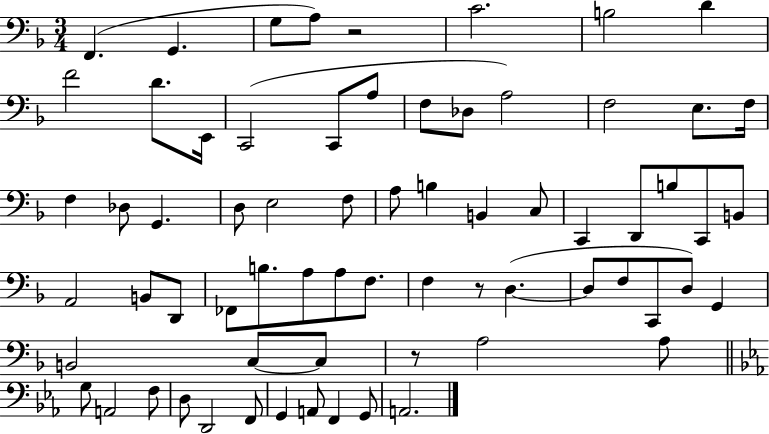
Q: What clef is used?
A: bass